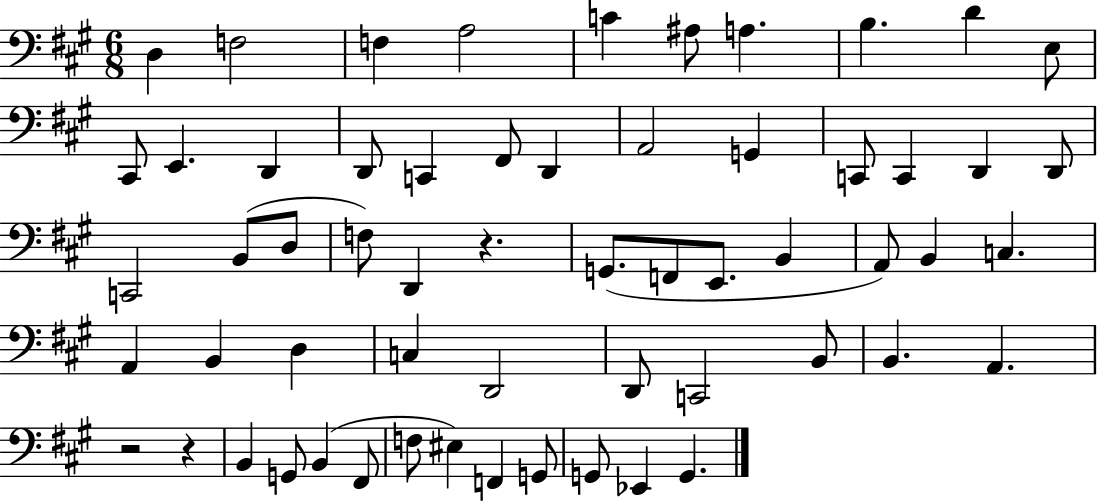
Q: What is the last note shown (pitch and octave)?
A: G2